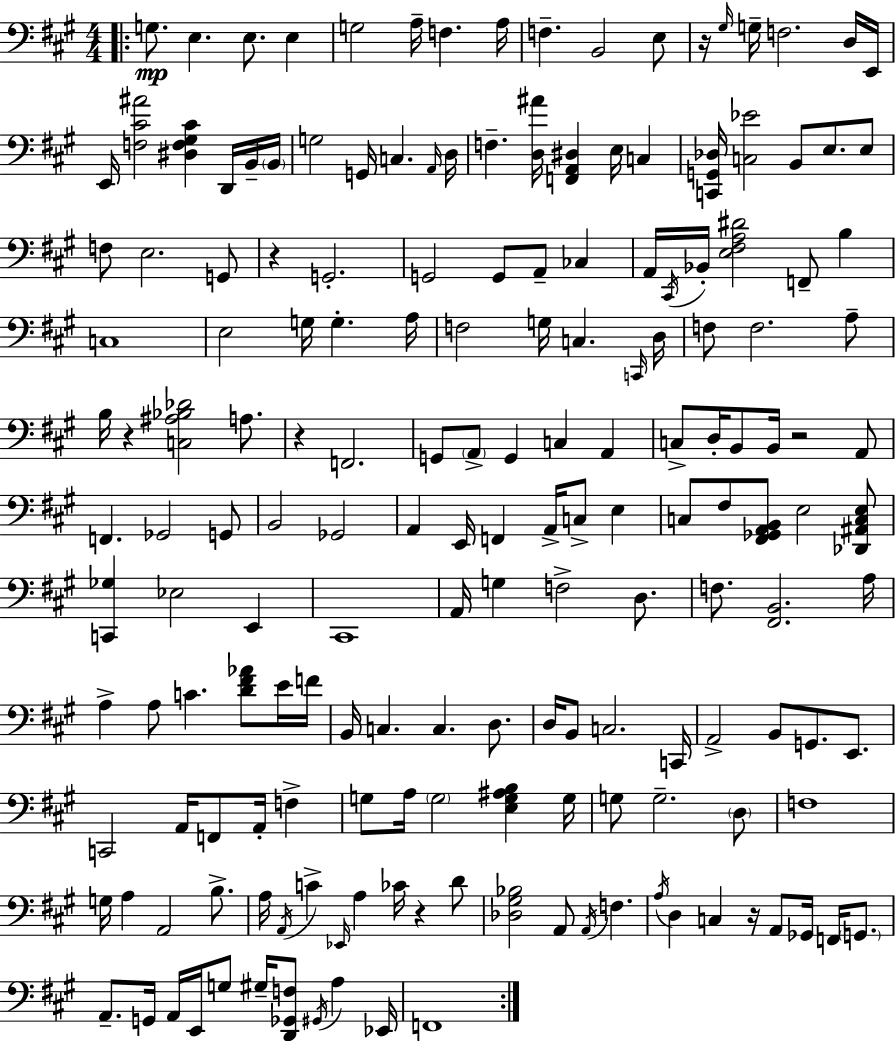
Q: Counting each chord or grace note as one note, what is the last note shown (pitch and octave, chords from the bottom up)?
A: F2